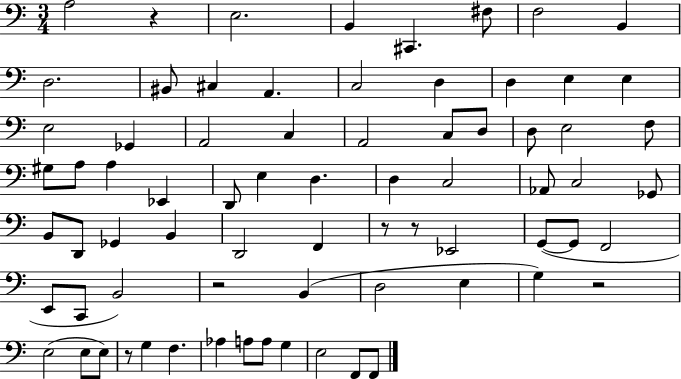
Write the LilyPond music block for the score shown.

{
  \clef bass
  \numericTimeSignature
  \time 3/4
  \key c \major
  a2 r4 | e2. | b,4 cis,4. fis8 | f2 b,4 | \break d2. | bis,8 cis4 a,4. | c2 d4 | d4 e4 e4 | \break e2 ges,4 | a,2 c4 | a,2 c8 d8 | d8 e2 f8 | \break gis8 a8 a4 ees,4 | d,8 e4 d4. | d4 c2 | aes,8 c2 ges,8 | \break b,8 d,8 ges,4 b,4 | d,2 f,4 | r8 r8 ees,2 | g,8~( g,8 f,2 | \break e,8 c,8 b,2) | r2 b,4( | d2 e4 | g4) r2 | \break e2( e8 e8) | r8 g4 f4. | aes4 a8 a8 g4 | e2 f,8 f,8 | \break \bar "|."
}